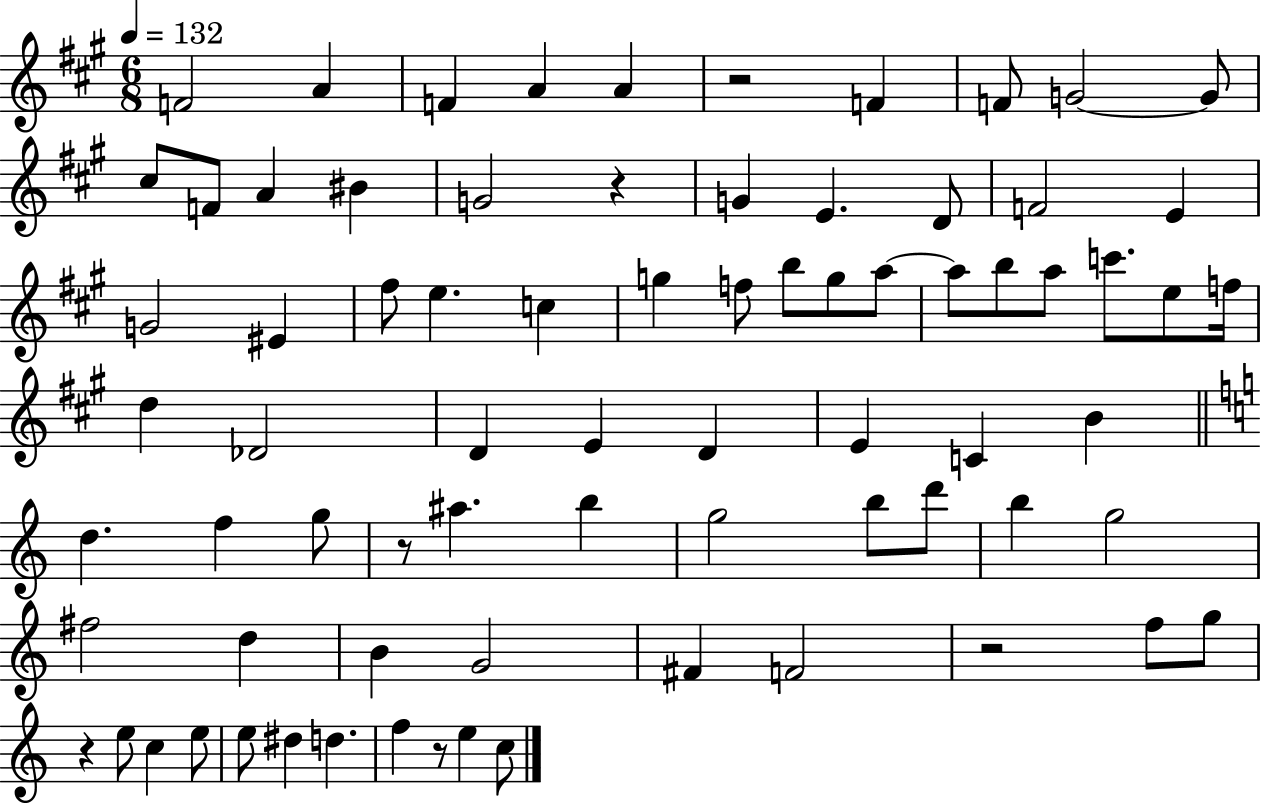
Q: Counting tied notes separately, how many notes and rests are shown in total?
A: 76